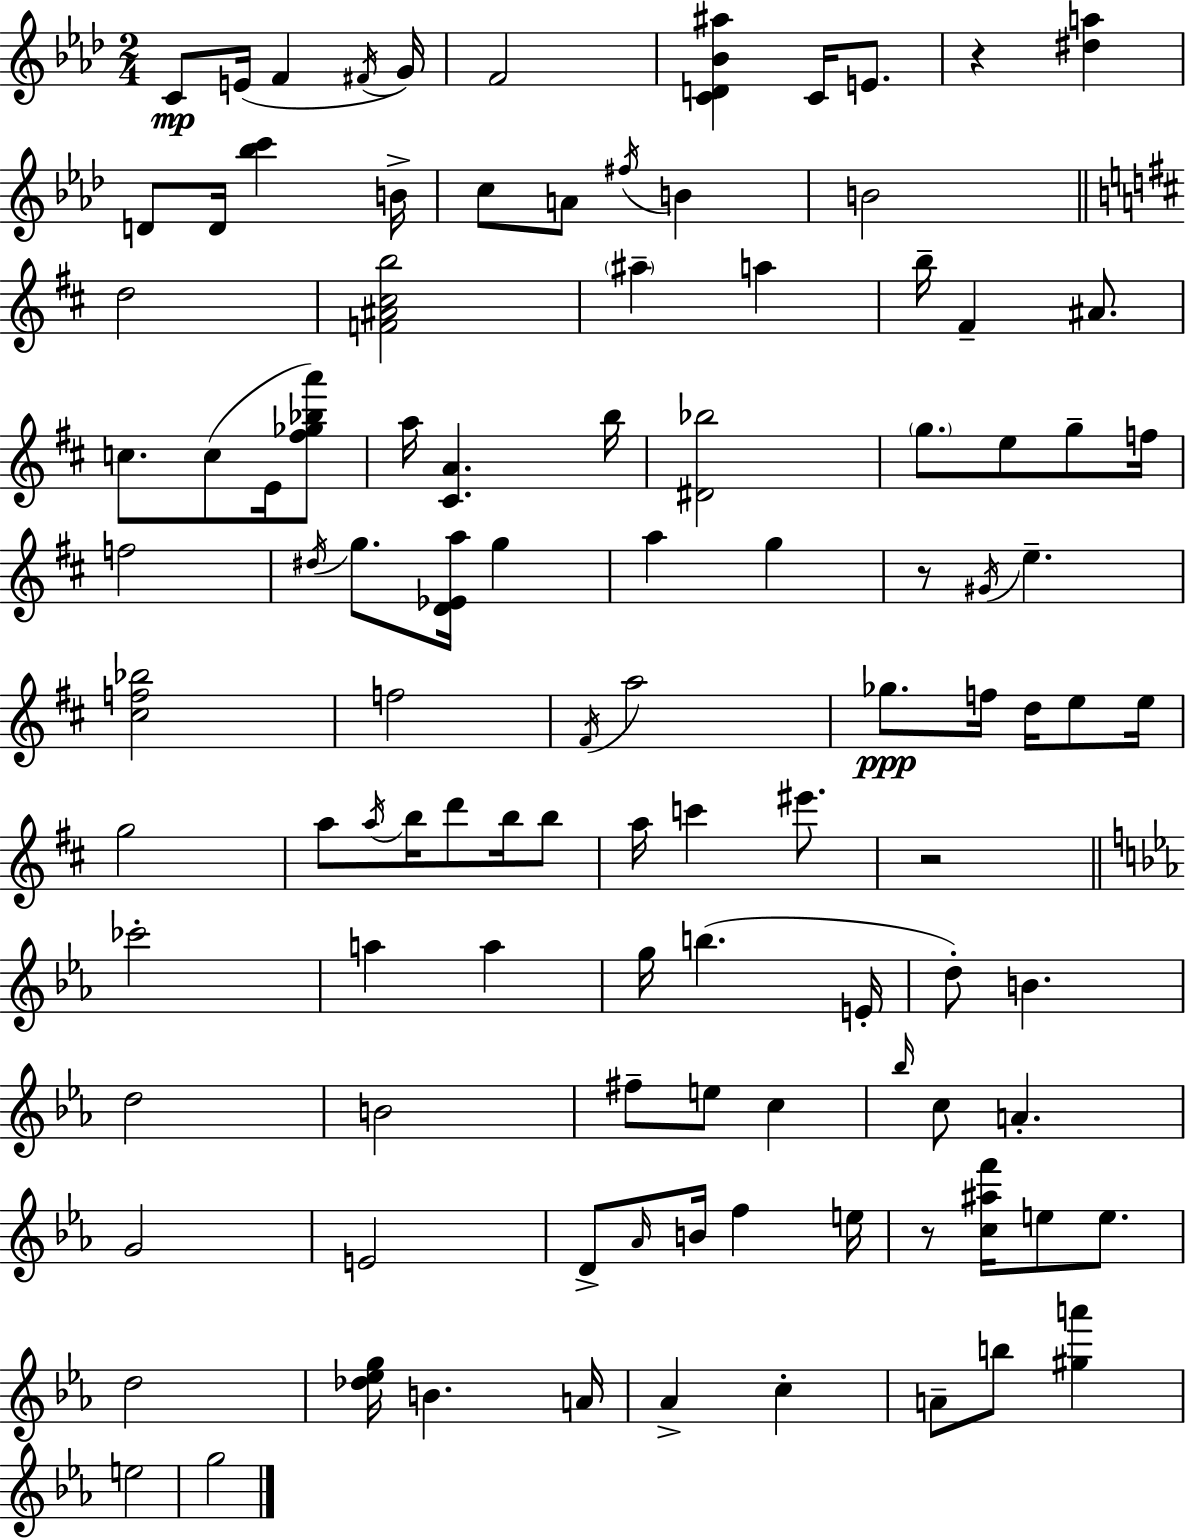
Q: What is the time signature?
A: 2/4